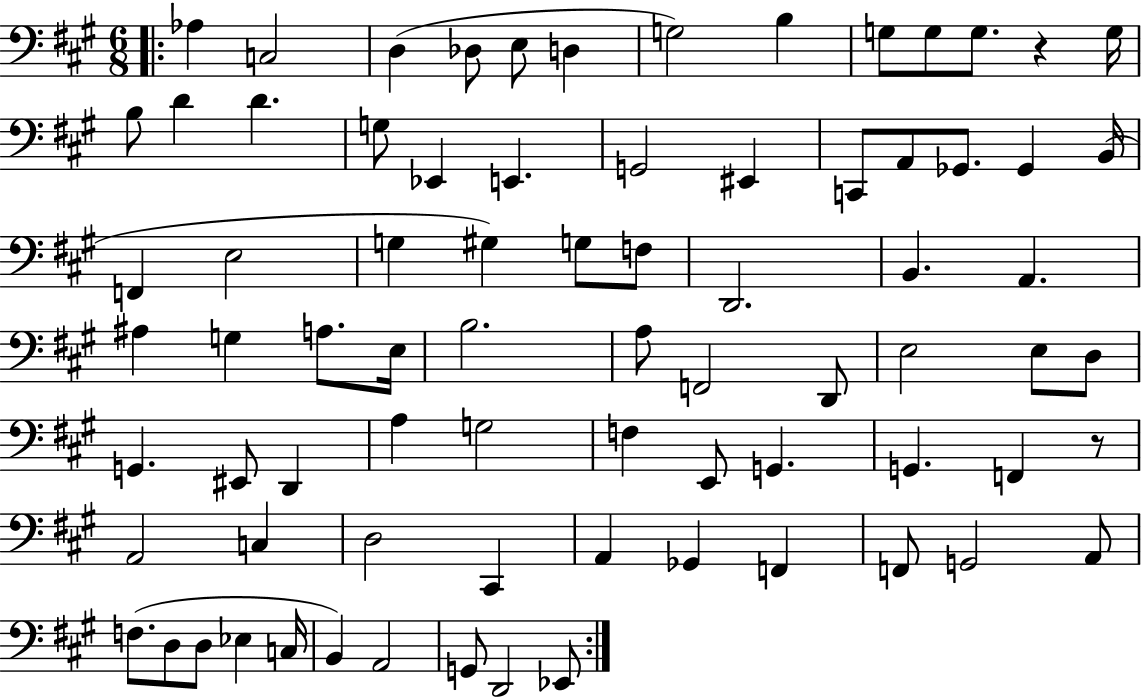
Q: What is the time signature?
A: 6/8